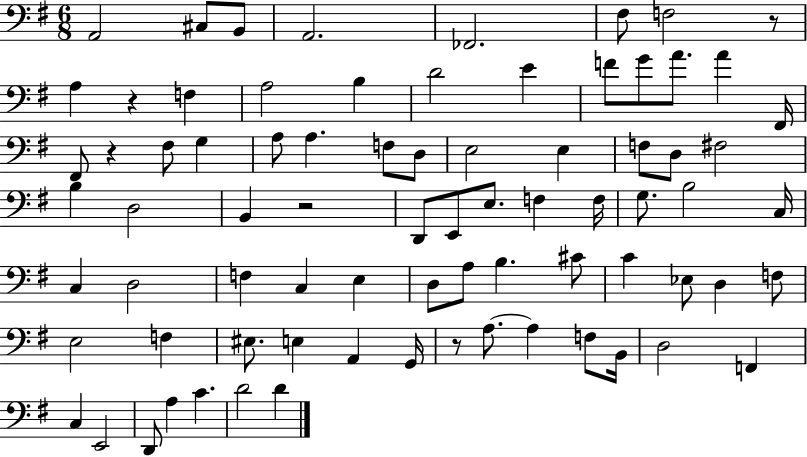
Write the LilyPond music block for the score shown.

{
  \clef bass
  \numericTimeSignature
  \time 6/8
  \key g \major
  a,2 cis8 b,8 | a,2. | fes,2. | fis8 f2 r8 | \break a4 r4 f4 | a2 b4 | d'2 e'4 | f'8 g'8 a'8. a'4 fis,16 | \break fis,8 r4 fis8 g4 | a8 a4. f8 d8 | e2 e4 | f8 d8 fis2 | \break b4 d2 | b,4 r2 | d,8 e,8 e8. f4 f16 | g8. b2 c16 | \break c4 d2 | f4 c4 e4 | d8 a8 b4. cis'8 | c'4 ees8 d4 f8 | \break e2 f4 | eis8. e4 a,4 g,16 | r8 a8.~ a4 f8 b,16 | d2 f,4 | \break c4 e,2 | d,8 a4 c'4. | d'2 d'4 | \bar "|."
}